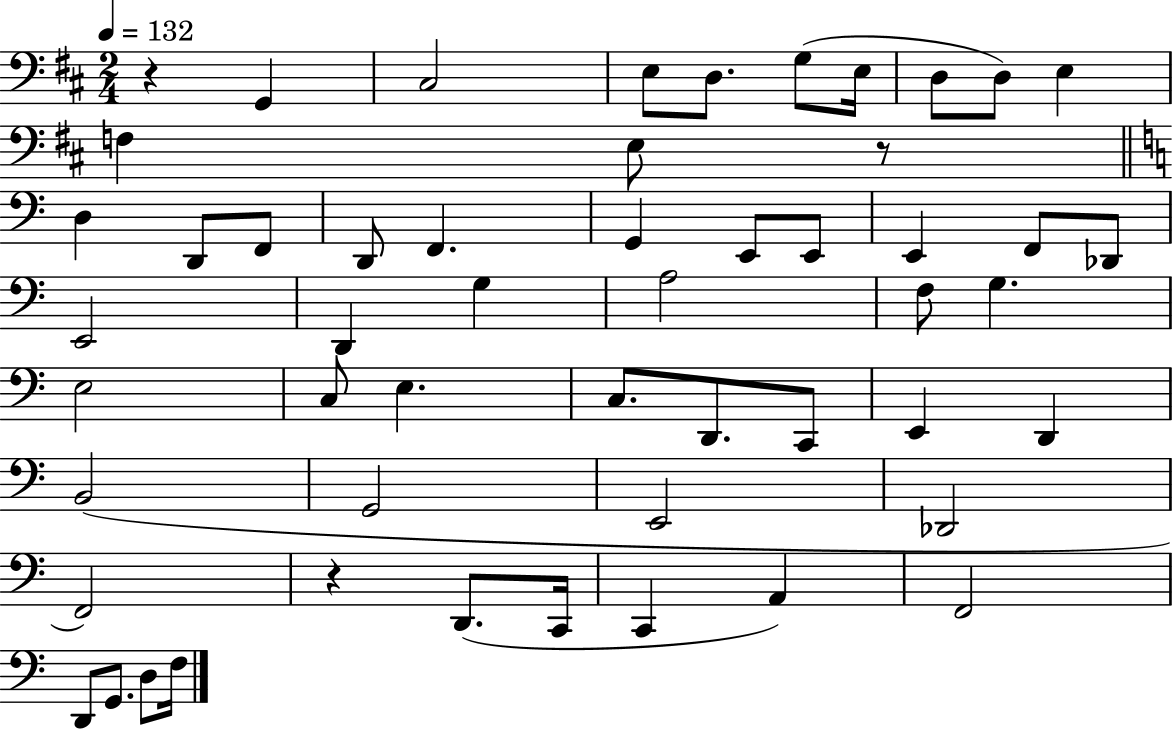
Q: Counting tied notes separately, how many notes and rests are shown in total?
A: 53